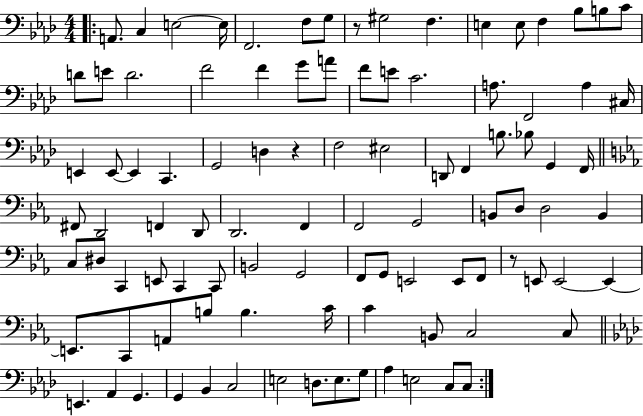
{
  \clef bass
  \numericTimeSignature
  \time 4/4
  \key aes \major
  \repeat volta 2 { \bar ".|:" a,8. c4 e2~ e16 | f,2. f8 g8 | r8 gis2 f4. | e4 e8 f4 bes8 b8 c'8 | \break d'8 e'8 d'2. | f'2 f'4 g'8 a'8 | f'8 e'8 c'2. | a8. f,2 a4 cis16 | \break e,4 e,8~ e,4 c,4. | g,2 d4 r4 | f2 eis2 | d,8 f,4 b8. bes8 g,4 f,16 | \break \bar "||" \break \key ees \major fis,8 d,2 f,4 d,8 | d,2. f,4 | f,2 g,2 | b,8 d8 d2 b,4 | \break c8 dis8 c,4 e,8 c,4 c,8 | b,2 g,2 | f,8 g,8 e,2 e,8 f,8 | r8 e,8 e,2~ e,4~ | \break e,8. c,8 a,8 b8 b4. c'16 | c'4 b,8 c2 c8 | \bar "||" \break \key f \minor e,4. aes,4 g,4. | g,4 bes,4 c2 | e2 d8. e8. g8 | aes4 e2 c8 c8 | \break }
}